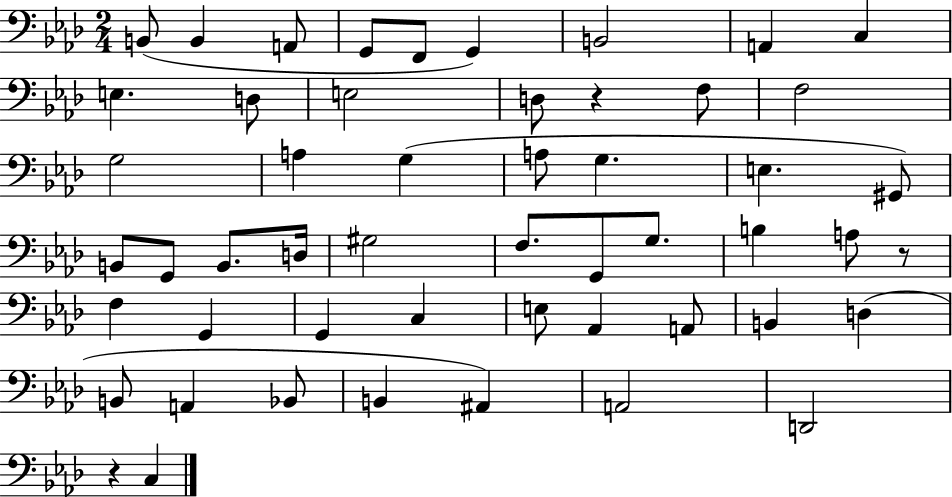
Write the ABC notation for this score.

X:1
T:
M:2/4
L:1/8
K:Ab clef=bass
(=B,, =B,,2 =A,, | G,, F,, G,,2) | =B,,4 | =A,,2 C,2 |
=E,3 =D, | =E,4 | =D, z2 F, | F,4 |
G,4 | =A,2 (G,2 | =A, G,3 | =E,3 ^G,,) |
=B,, G,, =B,,3/2 =D,/2 | ^G,4 | F,3/2 G,, G,3/2 | =B,2 =A, z |
F,2 G,,2 | G,,2 C,2 | =E, A,,2 =A,, | =B,,2 (=D,2 |
=B,, =A,,2 _B,, | =B,,2 ^A,,2) | =A,,4 | =D,,4 |
z2 C,2 |]